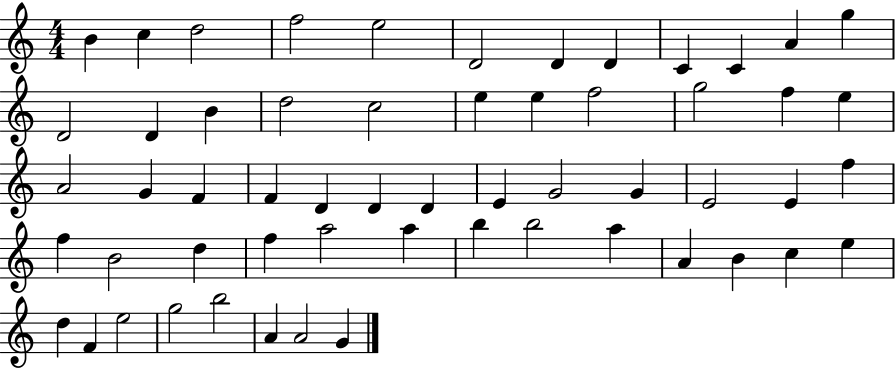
{
  \clef treble
  \numericTimeSignature
  \time 4/4
  \key c \major
  b'4 c''4 d''2 | f''2 e''2 | d'2 d'4 d'4 | c'4 c'4 a'4 g''4 | \break d'2 d'4 b'4 | d''2 c''2 | e''4 e''4 f''2 | g''2 f''4 e''4 | \break a'2 g'4 f'4 | f'4 d'4 d'4 d'4 | e'4 g'2 g'4 | e'2 e'4 f''4 | \break f''4 b'2 d''4 | f''4 a''2 a''4 | b''4 b''2 a''4 | a'4 b'4 c''4 e''4 | \break d''4 f'4 e''2 | g''2 b''2 | a'4 a'2 g'4 | \bar "|."
}